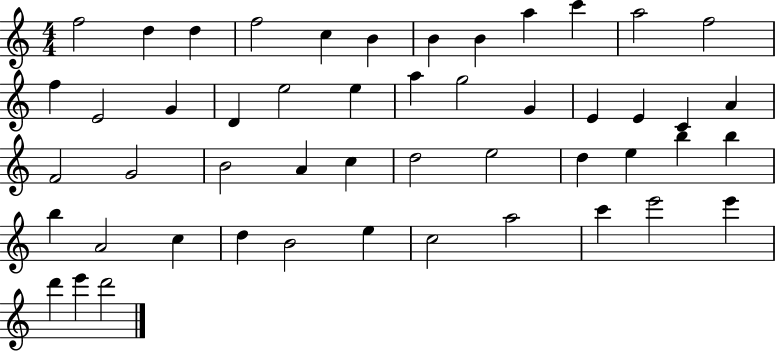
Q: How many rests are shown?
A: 0